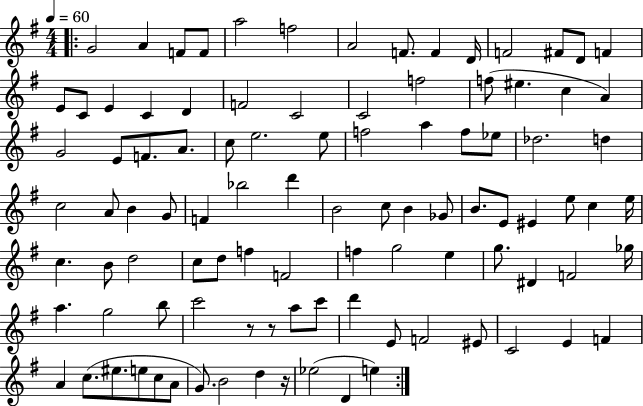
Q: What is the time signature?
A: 4/4